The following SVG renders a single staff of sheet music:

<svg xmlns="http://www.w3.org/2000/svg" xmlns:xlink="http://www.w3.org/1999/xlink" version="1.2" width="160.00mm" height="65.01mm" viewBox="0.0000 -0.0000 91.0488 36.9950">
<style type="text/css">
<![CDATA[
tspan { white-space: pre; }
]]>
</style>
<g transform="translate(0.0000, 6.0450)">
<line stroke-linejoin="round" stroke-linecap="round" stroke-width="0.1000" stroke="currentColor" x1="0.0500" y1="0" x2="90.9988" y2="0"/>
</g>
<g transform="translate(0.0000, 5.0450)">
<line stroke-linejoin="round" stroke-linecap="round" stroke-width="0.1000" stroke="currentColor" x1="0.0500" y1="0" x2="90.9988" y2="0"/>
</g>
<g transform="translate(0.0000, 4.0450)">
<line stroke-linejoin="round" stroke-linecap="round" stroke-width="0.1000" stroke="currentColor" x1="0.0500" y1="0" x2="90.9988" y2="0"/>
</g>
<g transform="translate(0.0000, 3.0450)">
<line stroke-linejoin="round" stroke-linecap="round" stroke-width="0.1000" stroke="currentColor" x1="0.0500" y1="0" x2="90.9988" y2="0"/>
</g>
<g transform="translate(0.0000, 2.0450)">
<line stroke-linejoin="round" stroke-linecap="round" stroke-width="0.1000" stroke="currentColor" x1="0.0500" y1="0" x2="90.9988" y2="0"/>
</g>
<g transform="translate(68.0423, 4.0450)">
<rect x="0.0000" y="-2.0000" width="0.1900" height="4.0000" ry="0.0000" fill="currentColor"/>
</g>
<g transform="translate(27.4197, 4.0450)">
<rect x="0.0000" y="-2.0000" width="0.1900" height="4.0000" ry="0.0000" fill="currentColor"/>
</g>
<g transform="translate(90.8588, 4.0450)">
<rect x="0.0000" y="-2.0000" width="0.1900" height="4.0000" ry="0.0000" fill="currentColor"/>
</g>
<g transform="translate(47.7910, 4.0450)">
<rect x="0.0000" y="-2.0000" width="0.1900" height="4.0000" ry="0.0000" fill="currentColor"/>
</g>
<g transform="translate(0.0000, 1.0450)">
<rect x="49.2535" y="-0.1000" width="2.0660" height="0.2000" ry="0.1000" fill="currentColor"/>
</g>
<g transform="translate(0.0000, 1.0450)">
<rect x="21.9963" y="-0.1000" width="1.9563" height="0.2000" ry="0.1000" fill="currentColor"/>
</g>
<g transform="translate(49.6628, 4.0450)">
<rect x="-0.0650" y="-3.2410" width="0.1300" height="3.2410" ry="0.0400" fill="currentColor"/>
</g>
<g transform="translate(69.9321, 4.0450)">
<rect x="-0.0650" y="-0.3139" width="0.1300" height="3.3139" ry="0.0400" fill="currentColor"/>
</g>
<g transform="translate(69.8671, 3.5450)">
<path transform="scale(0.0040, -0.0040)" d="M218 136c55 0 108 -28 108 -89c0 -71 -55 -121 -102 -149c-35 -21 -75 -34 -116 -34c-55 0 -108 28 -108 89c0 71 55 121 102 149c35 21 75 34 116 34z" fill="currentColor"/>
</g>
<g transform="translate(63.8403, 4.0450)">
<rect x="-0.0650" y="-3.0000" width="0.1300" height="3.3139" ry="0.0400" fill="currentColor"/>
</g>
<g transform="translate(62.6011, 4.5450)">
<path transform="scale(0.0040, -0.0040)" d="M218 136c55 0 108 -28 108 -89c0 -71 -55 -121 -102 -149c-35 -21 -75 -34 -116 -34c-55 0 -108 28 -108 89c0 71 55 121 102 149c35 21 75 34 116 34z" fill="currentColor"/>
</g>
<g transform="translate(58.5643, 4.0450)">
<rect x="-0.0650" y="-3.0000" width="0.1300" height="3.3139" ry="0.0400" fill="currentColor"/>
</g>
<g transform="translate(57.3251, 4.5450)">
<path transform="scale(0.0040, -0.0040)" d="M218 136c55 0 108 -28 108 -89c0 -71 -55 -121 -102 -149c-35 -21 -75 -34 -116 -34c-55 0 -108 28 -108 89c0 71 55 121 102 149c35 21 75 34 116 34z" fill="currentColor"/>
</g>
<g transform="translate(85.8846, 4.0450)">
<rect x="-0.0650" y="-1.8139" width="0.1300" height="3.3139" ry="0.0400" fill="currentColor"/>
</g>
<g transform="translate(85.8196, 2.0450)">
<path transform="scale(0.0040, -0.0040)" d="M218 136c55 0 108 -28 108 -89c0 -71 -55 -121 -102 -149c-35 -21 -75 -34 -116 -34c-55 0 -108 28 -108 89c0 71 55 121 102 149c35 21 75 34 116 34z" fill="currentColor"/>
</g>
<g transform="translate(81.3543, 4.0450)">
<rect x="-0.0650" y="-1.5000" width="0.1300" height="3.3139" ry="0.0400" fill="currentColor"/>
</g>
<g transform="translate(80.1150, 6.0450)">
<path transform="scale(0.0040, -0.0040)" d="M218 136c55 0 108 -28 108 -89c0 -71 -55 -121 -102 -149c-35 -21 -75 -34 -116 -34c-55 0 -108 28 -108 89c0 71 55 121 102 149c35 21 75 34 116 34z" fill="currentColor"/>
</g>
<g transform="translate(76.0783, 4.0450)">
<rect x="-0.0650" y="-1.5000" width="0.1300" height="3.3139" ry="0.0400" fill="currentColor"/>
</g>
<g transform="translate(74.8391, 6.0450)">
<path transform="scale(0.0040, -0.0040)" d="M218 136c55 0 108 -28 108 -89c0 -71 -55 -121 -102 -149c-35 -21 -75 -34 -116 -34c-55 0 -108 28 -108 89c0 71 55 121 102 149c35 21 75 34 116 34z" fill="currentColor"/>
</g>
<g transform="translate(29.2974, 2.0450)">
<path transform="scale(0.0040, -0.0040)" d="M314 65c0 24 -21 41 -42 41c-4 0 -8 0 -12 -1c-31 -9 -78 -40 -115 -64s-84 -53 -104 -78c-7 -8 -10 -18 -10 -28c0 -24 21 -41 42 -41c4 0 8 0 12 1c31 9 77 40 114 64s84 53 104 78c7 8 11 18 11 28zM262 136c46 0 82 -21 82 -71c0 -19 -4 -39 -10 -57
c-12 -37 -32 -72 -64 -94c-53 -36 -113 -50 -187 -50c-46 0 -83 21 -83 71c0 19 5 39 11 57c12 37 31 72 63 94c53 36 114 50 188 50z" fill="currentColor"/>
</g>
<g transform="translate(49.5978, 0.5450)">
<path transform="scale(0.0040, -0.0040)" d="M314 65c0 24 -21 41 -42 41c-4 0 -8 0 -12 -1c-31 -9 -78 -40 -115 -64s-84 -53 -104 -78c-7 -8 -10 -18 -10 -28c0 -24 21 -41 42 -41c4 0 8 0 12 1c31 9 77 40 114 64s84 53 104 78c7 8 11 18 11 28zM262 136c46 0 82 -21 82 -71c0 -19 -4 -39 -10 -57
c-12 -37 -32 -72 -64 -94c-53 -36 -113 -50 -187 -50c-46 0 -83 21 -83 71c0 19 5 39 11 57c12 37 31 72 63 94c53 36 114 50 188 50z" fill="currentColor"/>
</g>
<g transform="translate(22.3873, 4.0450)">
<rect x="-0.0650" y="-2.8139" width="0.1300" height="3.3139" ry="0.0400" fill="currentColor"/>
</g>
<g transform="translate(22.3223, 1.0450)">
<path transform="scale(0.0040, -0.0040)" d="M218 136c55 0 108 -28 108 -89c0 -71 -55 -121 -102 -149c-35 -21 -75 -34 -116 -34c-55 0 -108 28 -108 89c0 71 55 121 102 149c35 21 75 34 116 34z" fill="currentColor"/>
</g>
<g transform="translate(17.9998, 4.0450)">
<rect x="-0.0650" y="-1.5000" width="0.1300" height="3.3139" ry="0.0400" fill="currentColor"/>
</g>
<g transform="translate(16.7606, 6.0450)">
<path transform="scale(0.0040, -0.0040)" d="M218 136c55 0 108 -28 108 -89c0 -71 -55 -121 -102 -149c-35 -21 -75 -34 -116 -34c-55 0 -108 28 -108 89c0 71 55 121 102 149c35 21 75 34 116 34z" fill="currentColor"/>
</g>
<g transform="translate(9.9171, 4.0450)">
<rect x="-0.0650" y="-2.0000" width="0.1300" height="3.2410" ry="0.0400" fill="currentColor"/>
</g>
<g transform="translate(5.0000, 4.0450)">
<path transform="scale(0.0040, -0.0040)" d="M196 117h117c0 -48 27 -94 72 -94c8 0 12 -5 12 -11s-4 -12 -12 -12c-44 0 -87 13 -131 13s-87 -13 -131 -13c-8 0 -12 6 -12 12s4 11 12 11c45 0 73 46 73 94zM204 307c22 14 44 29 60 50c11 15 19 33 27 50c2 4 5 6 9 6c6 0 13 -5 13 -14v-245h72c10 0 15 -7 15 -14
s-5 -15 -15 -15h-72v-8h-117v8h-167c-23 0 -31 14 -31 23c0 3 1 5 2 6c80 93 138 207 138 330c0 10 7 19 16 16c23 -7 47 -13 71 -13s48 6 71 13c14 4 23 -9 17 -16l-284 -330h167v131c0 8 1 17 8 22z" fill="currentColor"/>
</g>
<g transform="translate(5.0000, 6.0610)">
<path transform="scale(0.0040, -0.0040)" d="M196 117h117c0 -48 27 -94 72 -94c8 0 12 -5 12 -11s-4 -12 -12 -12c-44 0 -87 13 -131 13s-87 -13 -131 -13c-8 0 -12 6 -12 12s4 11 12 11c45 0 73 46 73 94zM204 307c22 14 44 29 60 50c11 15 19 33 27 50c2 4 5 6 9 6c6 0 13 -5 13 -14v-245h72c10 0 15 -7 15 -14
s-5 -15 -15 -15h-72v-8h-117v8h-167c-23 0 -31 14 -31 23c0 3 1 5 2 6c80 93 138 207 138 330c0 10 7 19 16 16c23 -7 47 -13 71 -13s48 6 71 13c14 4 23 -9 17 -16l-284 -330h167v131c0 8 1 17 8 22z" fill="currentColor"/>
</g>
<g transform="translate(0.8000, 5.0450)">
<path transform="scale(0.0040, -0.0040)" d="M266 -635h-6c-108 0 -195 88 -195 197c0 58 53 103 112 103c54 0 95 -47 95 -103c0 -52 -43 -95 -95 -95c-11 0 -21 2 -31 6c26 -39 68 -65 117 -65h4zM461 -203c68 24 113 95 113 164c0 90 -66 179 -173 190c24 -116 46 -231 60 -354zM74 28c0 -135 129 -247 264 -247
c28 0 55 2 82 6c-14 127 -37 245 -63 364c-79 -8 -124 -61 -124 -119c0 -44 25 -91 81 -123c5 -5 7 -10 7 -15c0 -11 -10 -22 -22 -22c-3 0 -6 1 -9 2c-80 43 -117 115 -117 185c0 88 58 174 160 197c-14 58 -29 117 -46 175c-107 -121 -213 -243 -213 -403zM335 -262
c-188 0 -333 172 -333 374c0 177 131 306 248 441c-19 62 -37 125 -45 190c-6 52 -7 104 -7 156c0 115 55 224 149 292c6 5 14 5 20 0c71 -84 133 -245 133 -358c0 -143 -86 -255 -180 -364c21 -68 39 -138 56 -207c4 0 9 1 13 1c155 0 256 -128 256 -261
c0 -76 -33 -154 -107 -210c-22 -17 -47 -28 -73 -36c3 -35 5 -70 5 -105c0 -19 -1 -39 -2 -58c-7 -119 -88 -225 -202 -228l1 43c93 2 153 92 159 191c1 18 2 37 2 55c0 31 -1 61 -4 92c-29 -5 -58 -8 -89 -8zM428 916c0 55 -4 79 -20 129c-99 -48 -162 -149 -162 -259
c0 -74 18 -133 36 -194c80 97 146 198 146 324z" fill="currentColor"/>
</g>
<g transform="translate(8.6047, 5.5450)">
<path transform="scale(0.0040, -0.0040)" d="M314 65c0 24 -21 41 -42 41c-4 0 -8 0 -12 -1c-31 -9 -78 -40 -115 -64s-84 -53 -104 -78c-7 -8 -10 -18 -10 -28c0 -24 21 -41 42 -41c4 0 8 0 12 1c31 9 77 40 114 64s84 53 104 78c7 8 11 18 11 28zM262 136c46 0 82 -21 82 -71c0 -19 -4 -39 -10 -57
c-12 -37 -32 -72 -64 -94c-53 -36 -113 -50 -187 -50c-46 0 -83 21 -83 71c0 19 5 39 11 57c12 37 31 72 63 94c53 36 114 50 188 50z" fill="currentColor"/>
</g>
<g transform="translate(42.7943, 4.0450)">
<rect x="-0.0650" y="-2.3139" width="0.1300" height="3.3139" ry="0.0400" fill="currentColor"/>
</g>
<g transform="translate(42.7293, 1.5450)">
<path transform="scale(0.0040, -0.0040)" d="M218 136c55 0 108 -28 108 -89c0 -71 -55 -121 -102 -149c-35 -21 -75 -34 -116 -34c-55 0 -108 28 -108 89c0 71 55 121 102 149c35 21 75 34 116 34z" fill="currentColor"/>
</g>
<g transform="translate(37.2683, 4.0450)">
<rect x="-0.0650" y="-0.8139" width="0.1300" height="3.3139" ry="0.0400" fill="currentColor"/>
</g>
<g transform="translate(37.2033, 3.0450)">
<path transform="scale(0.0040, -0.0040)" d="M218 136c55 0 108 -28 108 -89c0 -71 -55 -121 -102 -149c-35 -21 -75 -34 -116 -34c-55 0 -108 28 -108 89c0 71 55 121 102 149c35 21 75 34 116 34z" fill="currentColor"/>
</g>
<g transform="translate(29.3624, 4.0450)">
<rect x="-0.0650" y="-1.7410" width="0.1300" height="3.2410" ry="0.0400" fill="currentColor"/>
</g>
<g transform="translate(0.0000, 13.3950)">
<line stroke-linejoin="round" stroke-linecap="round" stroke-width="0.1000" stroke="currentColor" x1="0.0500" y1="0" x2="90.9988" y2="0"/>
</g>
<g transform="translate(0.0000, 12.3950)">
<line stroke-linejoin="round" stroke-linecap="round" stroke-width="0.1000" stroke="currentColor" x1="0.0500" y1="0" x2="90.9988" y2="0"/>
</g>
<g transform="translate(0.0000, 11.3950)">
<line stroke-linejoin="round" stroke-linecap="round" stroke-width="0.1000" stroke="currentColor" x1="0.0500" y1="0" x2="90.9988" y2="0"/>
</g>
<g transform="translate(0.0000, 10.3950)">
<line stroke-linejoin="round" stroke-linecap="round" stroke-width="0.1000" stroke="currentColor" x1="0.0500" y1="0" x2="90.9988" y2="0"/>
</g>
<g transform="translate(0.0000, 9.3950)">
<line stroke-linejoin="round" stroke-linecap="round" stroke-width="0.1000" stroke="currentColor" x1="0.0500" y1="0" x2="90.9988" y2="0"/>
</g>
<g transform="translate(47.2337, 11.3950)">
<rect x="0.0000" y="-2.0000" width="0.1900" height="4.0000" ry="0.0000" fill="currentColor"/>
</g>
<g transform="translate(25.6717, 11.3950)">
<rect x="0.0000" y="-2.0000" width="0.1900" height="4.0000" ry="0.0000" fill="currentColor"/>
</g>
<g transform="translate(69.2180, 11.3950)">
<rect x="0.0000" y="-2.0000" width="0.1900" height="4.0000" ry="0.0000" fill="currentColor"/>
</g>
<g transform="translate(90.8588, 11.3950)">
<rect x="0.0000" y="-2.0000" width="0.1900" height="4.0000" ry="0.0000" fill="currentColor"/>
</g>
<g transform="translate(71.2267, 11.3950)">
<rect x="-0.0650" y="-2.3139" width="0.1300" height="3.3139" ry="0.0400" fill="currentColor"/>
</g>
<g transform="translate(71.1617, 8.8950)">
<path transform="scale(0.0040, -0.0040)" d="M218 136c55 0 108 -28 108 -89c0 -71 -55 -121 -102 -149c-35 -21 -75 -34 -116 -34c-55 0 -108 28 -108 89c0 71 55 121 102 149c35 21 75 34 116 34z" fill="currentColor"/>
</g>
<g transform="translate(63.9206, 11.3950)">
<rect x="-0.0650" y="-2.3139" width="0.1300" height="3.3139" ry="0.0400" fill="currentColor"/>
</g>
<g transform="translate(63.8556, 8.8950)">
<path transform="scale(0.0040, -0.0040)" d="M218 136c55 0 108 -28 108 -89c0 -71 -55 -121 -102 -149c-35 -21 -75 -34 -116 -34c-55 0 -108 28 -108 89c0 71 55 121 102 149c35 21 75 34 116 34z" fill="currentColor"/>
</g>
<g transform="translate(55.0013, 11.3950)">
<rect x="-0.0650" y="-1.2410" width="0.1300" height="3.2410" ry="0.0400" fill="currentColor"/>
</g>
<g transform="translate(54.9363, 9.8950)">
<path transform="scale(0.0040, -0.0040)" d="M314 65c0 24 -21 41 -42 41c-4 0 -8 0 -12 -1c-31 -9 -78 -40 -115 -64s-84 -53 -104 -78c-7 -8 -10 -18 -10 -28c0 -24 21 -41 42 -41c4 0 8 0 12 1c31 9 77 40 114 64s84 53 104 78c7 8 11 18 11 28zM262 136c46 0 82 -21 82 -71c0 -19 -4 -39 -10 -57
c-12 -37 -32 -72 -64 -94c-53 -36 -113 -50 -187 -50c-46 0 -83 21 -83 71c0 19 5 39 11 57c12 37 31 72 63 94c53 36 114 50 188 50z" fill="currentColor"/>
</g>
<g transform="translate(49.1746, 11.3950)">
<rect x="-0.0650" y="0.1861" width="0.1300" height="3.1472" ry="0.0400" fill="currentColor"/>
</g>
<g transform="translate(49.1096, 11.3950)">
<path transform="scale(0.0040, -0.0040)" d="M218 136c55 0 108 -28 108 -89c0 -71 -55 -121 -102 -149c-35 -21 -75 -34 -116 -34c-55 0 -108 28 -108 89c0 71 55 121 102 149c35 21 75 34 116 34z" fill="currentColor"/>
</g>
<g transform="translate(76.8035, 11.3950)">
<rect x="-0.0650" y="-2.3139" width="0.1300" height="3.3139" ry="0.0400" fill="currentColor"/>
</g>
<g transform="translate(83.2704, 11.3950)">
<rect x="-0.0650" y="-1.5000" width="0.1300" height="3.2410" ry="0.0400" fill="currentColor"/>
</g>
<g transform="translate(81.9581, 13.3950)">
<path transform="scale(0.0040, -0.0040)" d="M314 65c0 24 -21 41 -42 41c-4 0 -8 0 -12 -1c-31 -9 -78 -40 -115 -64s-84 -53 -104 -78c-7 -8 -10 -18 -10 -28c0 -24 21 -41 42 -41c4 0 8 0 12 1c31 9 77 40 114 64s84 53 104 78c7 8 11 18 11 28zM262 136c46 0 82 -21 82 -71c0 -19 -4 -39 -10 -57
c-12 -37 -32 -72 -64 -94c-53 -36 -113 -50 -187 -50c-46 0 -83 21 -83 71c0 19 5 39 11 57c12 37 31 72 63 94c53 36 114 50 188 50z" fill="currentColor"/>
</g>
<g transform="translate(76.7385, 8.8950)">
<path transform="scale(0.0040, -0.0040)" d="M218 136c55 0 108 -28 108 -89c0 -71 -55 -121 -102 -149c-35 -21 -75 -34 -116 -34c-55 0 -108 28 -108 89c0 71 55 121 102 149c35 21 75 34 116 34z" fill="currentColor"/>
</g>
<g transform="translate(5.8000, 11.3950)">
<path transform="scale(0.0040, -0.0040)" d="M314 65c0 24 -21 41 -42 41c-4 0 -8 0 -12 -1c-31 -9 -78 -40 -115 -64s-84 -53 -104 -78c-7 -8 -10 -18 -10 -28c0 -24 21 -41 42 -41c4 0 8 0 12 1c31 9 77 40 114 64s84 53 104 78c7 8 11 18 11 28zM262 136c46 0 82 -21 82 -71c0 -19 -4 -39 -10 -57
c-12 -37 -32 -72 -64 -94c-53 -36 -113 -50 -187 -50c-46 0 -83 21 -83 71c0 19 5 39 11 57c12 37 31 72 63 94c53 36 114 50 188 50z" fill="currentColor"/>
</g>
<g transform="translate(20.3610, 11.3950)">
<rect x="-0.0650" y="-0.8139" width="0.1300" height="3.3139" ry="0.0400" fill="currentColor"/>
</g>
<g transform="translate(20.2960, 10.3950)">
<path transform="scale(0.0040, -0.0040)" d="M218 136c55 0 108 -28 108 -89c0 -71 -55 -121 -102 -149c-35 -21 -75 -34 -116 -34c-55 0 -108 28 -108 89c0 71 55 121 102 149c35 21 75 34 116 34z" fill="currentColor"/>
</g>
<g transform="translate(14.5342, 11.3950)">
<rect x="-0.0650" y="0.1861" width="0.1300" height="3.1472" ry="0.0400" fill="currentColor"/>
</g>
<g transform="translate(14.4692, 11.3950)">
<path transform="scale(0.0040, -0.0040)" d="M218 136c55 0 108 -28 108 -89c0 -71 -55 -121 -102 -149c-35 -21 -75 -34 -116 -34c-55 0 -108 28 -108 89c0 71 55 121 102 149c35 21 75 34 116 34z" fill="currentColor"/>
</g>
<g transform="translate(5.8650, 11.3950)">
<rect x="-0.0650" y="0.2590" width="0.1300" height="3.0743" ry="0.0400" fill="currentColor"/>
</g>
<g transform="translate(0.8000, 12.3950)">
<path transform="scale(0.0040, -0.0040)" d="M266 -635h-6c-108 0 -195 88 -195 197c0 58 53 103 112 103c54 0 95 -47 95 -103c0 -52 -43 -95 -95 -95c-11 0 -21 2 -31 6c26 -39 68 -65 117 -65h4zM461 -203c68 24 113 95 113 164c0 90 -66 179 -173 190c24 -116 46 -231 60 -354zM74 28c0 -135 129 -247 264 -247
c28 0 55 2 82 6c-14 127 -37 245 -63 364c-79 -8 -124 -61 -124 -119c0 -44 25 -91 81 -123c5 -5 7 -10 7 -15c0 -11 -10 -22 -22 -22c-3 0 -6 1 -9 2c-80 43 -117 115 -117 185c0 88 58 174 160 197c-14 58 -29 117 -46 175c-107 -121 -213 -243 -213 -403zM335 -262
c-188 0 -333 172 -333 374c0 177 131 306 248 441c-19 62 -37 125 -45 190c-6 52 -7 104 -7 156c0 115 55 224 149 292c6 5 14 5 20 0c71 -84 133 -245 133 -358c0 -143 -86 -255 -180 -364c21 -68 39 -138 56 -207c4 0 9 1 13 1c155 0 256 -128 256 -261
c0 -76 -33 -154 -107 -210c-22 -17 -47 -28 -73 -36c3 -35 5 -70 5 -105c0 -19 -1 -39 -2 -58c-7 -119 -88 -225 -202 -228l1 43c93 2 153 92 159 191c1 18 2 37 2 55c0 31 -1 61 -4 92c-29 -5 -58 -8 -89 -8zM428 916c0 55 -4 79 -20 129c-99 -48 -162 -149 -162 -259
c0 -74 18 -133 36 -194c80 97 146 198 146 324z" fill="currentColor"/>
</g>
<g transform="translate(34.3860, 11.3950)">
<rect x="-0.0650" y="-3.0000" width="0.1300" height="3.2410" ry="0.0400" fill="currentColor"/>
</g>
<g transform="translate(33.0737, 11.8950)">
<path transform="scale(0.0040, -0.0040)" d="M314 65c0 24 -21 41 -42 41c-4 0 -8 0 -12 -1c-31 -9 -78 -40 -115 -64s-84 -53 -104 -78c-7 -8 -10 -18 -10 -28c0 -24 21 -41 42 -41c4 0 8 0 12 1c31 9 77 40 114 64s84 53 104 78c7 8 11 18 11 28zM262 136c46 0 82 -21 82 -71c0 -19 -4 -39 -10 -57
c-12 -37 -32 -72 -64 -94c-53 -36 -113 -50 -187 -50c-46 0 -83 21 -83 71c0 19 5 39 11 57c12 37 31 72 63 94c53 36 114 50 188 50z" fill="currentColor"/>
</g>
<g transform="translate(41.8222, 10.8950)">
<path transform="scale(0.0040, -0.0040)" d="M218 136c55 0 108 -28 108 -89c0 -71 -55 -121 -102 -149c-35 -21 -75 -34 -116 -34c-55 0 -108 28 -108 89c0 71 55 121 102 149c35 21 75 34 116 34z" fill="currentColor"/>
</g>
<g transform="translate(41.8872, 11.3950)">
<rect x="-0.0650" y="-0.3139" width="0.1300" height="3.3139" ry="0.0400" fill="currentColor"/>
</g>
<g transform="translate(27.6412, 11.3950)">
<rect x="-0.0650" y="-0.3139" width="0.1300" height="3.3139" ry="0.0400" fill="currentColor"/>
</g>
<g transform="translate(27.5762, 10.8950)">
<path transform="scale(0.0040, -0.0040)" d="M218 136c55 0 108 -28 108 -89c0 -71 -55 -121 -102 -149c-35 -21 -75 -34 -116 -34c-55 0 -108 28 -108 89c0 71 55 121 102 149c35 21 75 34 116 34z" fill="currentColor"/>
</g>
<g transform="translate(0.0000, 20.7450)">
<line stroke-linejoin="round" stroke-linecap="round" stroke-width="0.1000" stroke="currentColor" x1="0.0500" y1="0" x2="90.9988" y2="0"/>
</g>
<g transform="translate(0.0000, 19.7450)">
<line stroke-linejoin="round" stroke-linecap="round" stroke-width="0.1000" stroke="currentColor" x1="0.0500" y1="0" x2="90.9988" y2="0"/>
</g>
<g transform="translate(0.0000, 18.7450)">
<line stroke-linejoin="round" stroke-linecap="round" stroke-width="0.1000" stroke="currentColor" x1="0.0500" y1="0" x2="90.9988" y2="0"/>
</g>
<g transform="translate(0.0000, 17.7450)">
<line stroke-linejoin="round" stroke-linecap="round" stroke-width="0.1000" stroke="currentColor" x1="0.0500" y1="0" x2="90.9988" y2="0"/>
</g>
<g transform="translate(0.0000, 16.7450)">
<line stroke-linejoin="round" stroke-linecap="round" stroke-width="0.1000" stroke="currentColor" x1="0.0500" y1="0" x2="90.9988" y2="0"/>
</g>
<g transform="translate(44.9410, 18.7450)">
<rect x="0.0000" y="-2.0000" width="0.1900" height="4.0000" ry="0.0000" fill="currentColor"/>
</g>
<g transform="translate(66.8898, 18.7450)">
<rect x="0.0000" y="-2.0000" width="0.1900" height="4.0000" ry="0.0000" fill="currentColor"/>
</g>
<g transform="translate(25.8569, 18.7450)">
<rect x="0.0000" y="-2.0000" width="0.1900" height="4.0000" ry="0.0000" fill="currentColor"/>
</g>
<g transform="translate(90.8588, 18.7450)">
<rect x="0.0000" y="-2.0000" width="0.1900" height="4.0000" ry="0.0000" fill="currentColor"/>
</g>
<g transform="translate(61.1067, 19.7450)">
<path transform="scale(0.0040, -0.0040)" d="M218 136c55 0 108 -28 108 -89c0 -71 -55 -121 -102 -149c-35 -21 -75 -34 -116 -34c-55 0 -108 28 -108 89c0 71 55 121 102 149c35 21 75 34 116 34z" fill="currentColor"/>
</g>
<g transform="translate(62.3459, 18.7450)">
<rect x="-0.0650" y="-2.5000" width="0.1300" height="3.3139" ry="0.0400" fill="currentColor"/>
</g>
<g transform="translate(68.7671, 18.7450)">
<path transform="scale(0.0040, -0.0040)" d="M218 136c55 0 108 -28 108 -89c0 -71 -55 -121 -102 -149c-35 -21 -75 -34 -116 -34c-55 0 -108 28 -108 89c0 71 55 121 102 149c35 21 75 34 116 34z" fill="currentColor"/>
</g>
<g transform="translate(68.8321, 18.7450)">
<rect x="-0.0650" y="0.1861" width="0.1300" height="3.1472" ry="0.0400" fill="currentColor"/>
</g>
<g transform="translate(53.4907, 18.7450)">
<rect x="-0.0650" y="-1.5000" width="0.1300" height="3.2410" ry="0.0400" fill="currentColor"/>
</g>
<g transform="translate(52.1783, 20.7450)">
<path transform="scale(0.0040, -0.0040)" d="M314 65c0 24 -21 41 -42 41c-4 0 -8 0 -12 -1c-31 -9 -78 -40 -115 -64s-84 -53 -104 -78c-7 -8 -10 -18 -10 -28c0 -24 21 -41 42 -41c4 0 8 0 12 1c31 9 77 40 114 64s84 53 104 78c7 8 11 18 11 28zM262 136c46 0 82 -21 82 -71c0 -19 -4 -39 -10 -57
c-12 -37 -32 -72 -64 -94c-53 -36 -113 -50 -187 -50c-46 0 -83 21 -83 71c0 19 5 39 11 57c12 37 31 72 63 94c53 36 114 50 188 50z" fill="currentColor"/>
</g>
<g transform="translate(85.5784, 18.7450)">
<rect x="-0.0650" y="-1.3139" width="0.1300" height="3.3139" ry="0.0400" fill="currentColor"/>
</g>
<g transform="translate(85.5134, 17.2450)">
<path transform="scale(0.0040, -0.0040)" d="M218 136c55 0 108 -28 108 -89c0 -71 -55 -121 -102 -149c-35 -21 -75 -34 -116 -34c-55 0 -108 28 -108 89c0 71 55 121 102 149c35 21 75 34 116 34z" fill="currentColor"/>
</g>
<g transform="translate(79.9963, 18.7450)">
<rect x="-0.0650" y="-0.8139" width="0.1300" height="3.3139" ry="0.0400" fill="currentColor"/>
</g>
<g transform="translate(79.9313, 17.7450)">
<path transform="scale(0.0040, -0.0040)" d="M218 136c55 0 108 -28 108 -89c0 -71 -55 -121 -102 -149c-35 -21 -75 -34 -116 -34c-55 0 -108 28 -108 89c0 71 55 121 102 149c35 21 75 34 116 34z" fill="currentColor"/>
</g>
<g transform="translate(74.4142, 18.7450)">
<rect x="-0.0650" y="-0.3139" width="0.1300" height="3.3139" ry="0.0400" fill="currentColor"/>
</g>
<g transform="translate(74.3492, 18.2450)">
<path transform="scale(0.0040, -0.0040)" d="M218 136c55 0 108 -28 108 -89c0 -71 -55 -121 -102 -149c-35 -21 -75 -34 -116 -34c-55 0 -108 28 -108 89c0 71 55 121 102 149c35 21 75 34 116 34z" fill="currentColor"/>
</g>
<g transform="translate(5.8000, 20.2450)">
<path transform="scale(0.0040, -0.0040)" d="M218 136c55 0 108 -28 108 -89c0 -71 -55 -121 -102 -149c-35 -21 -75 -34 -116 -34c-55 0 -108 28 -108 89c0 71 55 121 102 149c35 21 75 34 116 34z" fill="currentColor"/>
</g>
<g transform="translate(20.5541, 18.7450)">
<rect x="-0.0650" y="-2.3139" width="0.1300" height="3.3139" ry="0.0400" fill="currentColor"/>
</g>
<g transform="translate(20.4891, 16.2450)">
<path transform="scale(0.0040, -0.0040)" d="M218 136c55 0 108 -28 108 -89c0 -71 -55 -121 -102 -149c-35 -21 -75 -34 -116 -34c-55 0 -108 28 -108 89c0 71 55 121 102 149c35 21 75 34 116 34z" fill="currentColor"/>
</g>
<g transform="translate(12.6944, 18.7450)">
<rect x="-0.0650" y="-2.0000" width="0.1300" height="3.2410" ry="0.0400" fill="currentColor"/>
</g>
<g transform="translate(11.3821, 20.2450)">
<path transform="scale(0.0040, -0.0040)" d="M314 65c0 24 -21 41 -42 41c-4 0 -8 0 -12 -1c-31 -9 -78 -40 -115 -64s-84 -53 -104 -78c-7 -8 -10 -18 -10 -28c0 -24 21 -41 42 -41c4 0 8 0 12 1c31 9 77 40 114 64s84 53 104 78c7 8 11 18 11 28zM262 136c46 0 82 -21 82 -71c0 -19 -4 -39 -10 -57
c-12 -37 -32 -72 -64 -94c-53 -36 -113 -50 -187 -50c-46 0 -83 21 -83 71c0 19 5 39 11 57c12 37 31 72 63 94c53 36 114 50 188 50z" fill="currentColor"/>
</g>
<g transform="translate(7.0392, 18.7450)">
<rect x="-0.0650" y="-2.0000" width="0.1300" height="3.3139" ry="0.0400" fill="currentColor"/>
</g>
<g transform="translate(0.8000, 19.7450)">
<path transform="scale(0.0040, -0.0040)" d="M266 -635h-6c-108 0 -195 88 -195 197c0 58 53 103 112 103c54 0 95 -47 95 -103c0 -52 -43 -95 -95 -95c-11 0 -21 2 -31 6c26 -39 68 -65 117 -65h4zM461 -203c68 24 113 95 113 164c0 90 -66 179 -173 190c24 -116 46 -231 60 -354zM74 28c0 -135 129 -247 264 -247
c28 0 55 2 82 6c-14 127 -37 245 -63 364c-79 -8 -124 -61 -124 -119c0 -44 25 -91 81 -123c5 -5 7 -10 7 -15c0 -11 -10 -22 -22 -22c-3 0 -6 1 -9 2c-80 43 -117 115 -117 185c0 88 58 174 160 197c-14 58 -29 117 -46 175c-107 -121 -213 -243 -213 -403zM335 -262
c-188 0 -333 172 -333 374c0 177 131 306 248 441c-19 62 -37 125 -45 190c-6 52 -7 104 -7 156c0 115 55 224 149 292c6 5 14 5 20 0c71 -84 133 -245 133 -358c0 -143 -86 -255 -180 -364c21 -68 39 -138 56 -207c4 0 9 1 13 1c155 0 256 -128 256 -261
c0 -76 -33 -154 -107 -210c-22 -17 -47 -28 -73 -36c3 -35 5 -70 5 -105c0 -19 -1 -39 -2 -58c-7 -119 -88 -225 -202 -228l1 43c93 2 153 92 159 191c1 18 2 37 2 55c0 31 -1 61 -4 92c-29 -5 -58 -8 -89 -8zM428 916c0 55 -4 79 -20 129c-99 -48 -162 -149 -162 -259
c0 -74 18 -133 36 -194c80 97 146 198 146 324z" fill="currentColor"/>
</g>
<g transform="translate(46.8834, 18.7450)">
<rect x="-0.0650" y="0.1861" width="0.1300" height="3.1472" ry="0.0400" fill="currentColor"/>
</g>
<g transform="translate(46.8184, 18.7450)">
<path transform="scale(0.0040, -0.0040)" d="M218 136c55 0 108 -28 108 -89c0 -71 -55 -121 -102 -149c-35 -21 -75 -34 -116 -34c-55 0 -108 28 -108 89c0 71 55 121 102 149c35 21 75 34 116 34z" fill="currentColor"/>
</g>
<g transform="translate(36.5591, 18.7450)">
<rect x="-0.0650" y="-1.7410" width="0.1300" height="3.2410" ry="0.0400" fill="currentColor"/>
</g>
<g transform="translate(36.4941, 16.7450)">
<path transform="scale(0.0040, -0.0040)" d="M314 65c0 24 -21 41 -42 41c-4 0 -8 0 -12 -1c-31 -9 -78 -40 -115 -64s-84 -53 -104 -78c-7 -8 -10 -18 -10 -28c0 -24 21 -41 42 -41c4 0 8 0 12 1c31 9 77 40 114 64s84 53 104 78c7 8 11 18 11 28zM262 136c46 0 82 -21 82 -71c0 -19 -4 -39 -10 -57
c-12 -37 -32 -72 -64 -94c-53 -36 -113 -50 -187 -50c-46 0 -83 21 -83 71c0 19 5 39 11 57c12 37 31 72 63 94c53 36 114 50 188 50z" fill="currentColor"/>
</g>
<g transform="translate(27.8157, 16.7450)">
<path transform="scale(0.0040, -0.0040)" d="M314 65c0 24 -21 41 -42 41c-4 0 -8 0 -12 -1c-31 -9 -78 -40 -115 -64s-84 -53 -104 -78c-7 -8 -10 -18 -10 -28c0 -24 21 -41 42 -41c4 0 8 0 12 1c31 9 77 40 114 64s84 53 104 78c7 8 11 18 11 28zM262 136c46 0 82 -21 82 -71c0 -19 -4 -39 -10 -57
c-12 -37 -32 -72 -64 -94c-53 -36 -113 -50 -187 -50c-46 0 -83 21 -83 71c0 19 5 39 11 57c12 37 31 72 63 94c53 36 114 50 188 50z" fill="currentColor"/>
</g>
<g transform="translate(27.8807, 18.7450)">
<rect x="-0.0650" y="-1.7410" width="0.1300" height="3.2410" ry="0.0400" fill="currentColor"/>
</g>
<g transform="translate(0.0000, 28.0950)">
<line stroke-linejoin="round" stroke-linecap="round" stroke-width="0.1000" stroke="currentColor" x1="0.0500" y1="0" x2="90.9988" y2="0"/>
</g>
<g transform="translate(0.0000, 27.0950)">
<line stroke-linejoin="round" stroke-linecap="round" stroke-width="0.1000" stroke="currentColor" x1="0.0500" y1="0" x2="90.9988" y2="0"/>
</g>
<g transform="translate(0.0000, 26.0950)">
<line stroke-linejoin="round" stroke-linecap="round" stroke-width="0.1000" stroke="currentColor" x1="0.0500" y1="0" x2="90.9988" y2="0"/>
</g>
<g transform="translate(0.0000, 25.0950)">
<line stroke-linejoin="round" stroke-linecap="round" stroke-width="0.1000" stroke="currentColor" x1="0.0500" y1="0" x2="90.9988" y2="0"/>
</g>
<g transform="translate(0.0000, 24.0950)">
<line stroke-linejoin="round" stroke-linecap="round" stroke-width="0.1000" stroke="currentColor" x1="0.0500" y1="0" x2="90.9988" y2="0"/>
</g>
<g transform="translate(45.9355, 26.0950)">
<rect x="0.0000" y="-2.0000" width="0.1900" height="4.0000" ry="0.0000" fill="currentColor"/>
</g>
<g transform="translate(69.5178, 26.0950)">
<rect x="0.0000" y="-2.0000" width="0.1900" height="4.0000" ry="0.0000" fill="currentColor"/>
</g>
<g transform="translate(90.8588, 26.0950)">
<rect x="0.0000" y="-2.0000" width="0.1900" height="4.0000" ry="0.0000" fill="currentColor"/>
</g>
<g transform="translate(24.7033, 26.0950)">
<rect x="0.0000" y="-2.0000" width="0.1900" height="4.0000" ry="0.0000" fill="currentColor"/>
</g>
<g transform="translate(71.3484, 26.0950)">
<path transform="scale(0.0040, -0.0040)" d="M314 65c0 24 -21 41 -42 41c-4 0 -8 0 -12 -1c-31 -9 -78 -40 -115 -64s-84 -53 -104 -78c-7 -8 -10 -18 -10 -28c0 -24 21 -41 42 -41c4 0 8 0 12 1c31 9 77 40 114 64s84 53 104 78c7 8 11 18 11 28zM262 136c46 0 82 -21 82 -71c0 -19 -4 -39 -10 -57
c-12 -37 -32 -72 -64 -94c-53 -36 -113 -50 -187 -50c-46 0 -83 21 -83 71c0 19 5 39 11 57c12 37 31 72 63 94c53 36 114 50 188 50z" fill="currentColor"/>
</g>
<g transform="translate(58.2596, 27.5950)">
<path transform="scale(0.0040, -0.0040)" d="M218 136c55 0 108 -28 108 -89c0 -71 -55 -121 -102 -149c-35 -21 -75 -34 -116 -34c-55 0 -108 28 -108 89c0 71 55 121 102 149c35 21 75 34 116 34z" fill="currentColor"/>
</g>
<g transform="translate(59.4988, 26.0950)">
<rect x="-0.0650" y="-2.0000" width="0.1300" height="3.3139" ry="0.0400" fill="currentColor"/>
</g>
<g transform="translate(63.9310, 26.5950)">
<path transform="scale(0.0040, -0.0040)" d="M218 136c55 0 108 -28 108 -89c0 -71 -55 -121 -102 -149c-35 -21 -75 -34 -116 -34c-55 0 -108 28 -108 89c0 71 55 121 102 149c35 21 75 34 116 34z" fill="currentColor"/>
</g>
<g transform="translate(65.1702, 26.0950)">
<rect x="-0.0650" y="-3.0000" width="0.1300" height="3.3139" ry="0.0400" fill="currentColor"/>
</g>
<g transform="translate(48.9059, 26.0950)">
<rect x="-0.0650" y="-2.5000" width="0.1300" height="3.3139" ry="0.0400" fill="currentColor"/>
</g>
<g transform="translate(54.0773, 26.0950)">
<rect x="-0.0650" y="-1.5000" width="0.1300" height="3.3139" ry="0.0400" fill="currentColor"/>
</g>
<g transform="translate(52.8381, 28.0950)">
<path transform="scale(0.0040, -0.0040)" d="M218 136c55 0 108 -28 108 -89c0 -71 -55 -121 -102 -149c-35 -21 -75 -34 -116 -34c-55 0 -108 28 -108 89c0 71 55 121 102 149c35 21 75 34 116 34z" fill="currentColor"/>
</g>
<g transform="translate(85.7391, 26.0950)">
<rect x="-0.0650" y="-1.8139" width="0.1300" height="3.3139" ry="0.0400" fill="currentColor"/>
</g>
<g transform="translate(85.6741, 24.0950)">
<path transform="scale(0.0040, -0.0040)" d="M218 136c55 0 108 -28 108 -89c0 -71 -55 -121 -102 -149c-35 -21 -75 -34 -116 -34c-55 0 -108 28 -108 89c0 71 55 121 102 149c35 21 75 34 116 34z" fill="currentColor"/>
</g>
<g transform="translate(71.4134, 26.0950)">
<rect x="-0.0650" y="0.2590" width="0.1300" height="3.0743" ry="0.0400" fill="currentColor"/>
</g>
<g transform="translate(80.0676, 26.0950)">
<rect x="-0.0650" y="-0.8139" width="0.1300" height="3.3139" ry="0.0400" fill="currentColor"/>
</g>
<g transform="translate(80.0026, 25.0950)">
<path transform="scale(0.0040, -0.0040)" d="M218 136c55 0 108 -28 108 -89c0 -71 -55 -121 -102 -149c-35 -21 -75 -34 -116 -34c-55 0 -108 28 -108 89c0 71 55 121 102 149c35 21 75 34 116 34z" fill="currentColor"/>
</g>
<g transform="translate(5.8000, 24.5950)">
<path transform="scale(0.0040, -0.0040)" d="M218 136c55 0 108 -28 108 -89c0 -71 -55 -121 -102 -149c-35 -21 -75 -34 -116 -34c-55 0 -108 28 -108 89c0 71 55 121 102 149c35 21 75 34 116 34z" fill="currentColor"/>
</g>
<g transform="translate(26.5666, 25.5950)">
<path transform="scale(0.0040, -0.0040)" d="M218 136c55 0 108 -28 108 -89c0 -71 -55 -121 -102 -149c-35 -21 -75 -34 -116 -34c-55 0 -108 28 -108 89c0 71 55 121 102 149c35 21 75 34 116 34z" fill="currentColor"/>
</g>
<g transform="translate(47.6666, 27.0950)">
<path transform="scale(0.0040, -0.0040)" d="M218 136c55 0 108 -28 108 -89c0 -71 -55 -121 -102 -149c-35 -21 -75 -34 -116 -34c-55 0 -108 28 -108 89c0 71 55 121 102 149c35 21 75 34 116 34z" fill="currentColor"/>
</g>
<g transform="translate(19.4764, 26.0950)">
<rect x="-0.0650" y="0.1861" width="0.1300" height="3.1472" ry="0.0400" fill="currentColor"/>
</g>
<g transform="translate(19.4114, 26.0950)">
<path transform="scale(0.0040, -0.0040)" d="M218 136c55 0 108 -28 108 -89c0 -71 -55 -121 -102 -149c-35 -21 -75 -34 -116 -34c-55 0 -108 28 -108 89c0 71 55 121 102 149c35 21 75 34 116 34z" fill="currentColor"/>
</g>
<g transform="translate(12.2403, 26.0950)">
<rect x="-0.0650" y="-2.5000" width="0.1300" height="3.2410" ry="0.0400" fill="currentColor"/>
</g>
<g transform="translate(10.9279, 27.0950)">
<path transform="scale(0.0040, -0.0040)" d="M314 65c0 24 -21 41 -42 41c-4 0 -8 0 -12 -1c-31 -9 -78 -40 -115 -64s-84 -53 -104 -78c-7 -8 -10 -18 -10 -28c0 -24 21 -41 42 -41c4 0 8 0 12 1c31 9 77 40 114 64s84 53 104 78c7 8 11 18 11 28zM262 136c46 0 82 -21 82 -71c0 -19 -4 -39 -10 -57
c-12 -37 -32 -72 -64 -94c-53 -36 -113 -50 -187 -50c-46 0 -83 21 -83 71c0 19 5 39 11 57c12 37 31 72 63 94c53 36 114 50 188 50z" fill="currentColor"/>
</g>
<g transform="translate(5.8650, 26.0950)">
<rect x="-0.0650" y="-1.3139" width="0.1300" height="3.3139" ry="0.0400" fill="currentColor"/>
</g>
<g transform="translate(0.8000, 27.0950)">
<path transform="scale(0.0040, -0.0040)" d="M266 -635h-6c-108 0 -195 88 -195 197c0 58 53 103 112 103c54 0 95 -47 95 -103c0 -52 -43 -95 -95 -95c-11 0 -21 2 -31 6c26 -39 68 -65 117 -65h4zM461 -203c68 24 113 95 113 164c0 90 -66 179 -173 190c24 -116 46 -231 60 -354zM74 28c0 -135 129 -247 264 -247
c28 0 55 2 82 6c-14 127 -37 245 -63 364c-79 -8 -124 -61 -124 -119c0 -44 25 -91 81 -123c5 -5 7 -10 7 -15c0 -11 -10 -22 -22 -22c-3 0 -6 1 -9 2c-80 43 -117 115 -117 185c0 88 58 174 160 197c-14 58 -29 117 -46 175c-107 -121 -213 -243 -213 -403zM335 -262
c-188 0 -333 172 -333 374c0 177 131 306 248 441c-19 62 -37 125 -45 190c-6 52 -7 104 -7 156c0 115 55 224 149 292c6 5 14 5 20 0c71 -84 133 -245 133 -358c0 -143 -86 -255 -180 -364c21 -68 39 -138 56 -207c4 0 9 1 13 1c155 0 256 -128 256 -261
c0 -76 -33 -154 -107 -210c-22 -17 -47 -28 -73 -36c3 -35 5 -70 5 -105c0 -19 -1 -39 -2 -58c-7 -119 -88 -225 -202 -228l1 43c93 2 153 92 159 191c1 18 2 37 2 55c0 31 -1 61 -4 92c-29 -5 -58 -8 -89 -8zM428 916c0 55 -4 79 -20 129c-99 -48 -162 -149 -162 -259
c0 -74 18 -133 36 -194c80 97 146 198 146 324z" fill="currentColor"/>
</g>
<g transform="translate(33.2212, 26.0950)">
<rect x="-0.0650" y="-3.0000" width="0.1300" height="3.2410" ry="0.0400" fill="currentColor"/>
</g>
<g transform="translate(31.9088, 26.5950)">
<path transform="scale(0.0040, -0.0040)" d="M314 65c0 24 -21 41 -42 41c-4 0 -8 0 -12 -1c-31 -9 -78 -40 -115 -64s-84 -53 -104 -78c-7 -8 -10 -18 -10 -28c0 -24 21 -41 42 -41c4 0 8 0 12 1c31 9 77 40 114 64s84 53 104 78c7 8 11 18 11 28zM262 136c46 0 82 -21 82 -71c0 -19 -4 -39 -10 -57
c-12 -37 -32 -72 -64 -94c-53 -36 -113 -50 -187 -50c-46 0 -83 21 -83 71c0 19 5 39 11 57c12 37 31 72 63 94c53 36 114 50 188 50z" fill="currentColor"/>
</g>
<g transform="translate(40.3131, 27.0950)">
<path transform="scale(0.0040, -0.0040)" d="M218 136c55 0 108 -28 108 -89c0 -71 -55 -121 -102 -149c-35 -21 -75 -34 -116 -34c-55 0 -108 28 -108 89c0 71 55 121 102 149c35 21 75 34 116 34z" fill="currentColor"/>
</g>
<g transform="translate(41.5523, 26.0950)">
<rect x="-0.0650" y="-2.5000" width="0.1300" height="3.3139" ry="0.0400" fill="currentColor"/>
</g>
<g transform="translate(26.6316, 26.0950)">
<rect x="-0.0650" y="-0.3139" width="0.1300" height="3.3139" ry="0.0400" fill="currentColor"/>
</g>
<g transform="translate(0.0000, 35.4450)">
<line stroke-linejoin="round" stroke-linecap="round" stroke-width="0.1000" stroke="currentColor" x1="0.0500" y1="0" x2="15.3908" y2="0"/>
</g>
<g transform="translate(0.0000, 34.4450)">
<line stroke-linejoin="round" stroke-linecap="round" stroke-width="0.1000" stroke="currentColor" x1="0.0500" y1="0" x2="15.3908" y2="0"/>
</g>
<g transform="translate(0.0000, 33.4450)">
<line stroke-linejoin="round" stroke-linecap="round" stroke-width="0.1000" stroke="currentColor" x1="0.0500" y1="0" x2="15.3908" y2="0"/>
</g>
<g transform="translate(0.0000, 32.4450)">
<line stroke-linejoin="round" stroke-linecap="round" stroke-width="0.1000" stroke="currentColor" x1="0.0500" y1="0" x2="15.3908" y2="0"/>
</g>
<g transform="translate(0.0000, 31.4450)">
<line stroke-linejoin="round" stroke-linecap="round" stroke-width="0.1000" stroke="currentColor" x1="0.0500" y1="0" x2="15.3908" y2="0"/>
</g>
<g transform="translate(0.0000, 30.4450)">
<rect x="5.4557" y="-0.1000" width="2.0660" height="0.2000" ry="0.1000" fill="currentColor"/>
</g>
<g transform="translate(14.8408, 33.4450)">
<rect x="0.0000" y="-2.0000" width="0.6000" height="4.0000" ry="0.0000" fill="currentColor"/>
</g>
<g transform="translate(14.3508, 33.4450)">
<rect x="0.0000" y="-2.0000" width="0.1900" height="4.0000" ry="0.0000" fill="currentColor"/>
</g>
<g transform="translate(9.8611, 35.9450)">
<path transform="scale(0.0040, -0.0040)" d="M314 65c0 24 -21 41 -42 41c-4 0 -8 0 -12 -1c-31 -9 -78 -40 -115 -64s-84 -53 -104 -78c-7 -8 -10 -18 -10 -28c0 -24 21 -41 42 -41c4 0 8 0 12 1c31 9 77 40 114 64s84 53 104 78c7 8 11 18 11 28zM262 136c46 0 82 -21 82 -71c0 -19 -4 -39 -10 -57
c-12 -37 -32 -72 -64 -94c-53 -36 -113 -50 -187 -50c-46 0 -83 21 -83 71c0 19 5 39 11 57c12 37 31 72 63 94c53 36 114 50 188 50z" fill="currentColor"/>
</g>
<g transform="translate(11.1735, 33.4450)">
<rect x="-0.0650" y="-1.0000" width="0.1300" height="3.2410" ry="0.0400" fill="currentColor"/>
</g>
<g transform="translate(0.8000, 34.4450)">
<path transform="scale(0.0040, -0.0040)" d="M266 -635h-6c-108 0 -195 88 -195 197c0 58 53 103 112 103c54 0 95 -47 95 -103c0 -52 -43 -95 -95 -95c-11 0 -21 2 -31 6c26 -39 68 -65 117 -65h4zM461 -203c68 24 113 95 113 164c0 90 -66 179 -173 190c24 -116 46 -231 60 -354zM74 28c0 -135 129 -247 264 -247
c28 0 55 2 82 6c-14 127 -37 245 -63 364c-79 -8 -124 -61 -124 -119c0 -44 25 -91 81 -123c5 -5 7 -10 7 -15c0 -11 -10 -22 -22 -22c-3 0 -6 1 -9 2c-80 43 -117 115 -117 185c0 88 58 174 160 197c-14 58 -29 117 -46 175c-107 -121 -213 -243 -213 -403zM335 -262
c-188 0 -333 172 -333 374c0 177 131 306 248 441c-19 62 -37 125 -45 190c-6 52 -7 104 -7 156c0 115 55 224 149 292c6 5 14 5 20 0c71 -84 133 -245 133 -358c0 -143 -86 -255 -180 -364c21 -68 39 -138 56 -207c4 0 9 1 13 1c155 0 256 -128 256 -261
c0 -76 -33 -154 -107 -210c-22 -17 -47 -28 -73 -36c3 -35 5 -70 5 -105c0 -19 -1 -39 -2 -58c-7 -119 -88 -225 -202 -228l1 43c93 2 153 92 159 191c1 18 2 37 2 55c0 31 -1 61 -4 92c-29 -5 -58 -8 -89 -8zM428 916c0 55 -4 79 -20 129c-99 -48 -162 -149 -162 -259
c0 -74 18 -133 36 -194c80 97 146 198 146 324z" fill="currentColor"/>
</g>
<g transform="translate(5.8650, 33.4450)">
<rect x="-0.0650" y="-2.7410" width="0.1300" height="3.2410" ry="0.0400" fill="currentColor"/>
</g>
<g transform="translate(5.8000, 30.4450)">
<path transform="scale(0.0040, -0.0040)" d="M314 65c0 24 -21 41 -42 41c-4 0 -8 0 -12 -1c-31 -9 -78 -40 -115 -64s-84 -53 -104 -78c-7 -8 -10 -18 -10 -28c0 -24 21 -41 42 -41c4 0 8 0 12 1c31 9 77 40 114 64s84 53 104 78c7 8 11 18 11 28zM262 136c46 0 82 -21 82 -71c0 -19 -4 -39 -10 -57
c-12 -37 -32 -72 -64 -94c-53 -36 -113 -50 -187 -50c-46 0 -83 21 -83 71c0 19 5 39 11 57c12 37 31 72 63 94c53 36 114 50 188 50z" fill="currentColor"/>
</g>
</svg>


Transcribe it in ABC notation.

X:1
T:
M:4/4
L:1/8
K:C
F4 E2 a2 | f4 d2 g2 | b4 A2 A2 | c2 E2 E2 f2 |
B4 B2 d2 | c2 A4 c2 | B2 e4 g2 | g2 g2 E4 |
F2 F4 g2 | f4 f4 | B2 E4 G2 | B2 c2 d2 e2 |
e2 G4 B2 | c2 A4 G2 | G2 E2 F2 A2 | B4 d2 f2 |
a4 D4 |]